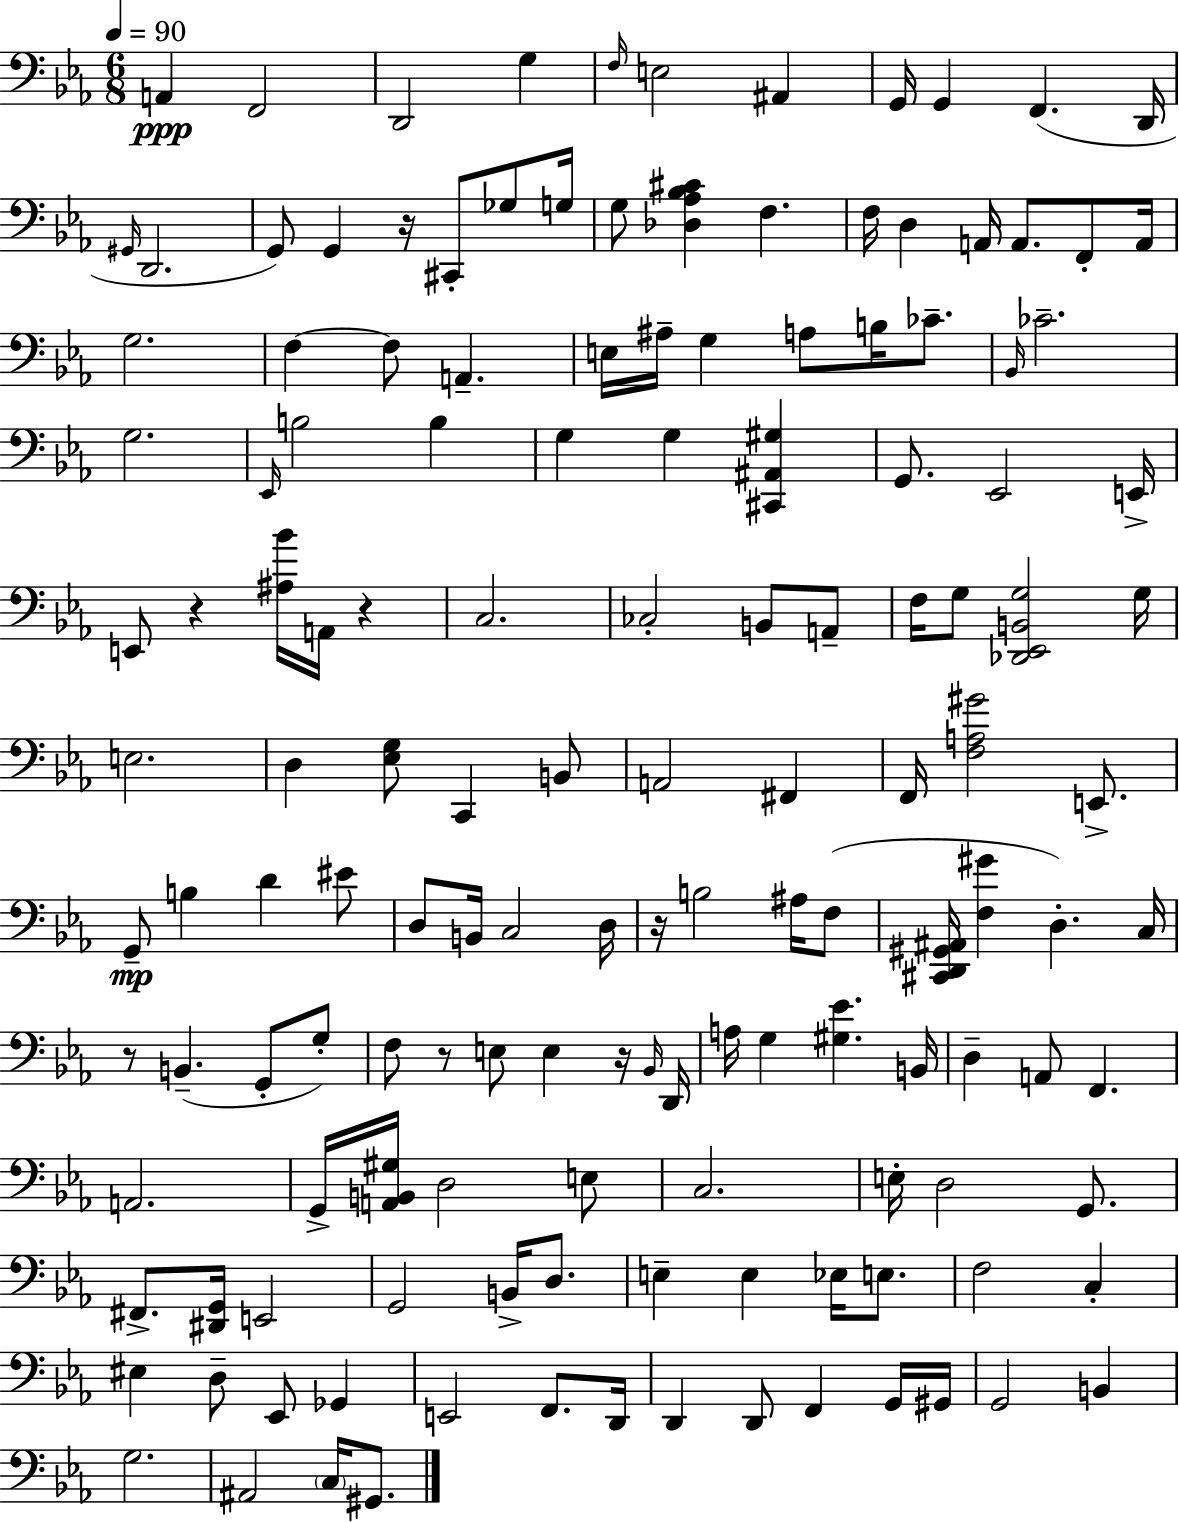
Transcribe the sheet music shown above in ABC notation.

X:1
T:
M:6/8
L:1/8
Q:1/4=90
K:Cm clef=bass
!ppp!=A,,2 F,,4 | D,,4 G,2 | {F,/2} =E,4 ^A,,2 | G,,/2 G,,2 (F,,3 D,,/2 |
{^G,,/2} D,,6 | G,,) G,,2 z/2 .^C,, _G, =G,/2 | G, [_D,A,B,^C]2 F,3 | F,/2 D,2 =A,,/2 =A,,3/2 .F,, =A,,/2 |
G,6 | F,2- F, !tenuto!=A,,3 | =E,/2 !tenuto!^A,/2 G,2 =A, =B,/2 !tenuto!_C3/2 | {B,,/2} !tenuto!_C6 |
G,6 | {E,,/2} =B,4 =B,2 | G,2 G,2 [^C,,^A,,^G,]2 | G,,3/2 E,,4 !accent!=E,,/2 |
=E,, z2 [^A,B]/2 =A,,/2 z2 | C,6 | ._C,4 =B,, !tenuto!=A,, | F,/2 G, [_D,,E,,=B,,G,]4 G,/2 |
=E,6 | D,2 [E,G,] C,,2 =B,, | =A,,4 ^F,,2 | F,,/2 [F,=A,^G]4 !accent!=E,,3/2 |
!mp!!tenuto!G,, =B,2 D2 ^E | D, =B,,/2 C,4 D,/2 | z/2 =B,4 ^A,/2 (F, | [^C,,D,,^G,,^A,,]/2 [F,^G]2 .D,3) =C,/2 |
z (!tenuto!=B,,3 .G,, .G,) | F, z =E, =E,2 z/2 {B,,/2} D,,/2 | =A,/2 G,2 [^G,E]3 =B,,/2 | !tenuto!D,2 =A,, F,,3 |
=A,,6 | !accent!G,,/2 [=A,,=B,,^G,]/2 D,4 =E, | C,6 | .=E,/2 D,4 G,,3/2 |
!accent!^F,,3/2 [^D,,G,,]/2 =E,,4 | G,,4 !accent!=B,,/2 D,3/2 | !tenuto!=E,2 =E,2 _E,/2 =E,3/2 | F,4 .C,2 |
^E,2 !tenuto!D, _E,, _G,,2 | =E,,4 F,,3/2 D,,/2 | D,,2 D,, F,,2 G,,/2 ^G,,/2 | G,,4 =B,,2 |
G,6 | ^A,,4 C,/2 ^G,,3/2 |]